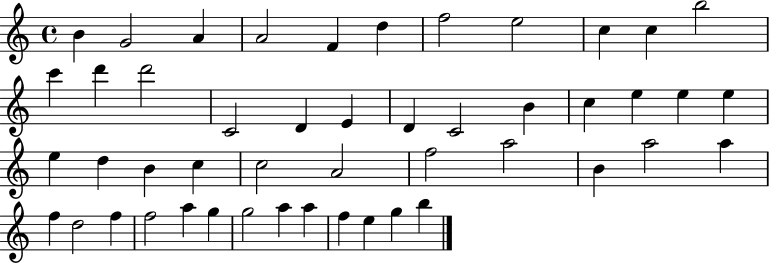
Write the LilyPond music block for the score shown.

{
  \clef treble
  \time 4/4
  \defaultTimeSignature
  \key c \major
  b'4 g'2 a'4 | a'2 f'4 d''4 | f''2 e''2 | c''4 c''4 b''2 | \break c'''4 d'''4 d'''2 | c'2 d'4 e'4 | d'4 c'2 b'4 | c''4 e''4 e''4 e''4 | \break e''4 d''4 b'4 c''4 | c''2 a'2 | f''2 a''2 | b'4 a''2 a''4 | \break f''4 d''2 f''4 | f''2 a''4 g''4 | g''2 a''4 a''4 | f''4 e''4 g''4 b''4 | \break \bar "|."
}